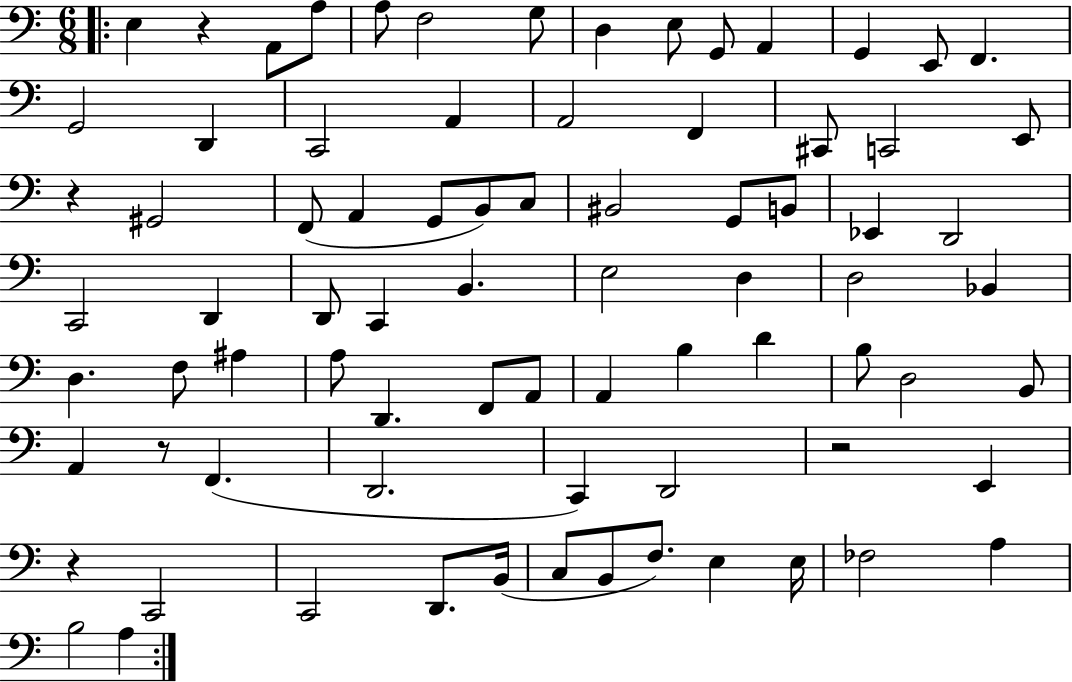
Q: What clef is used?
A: bass